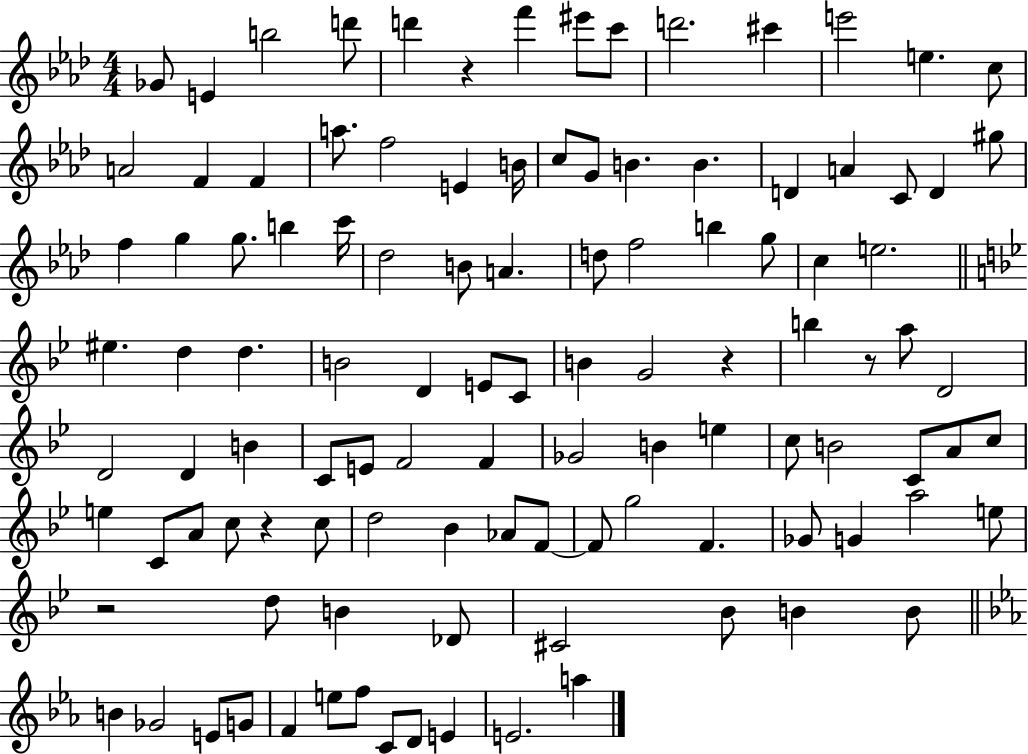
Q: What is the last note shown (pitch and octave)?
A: A5